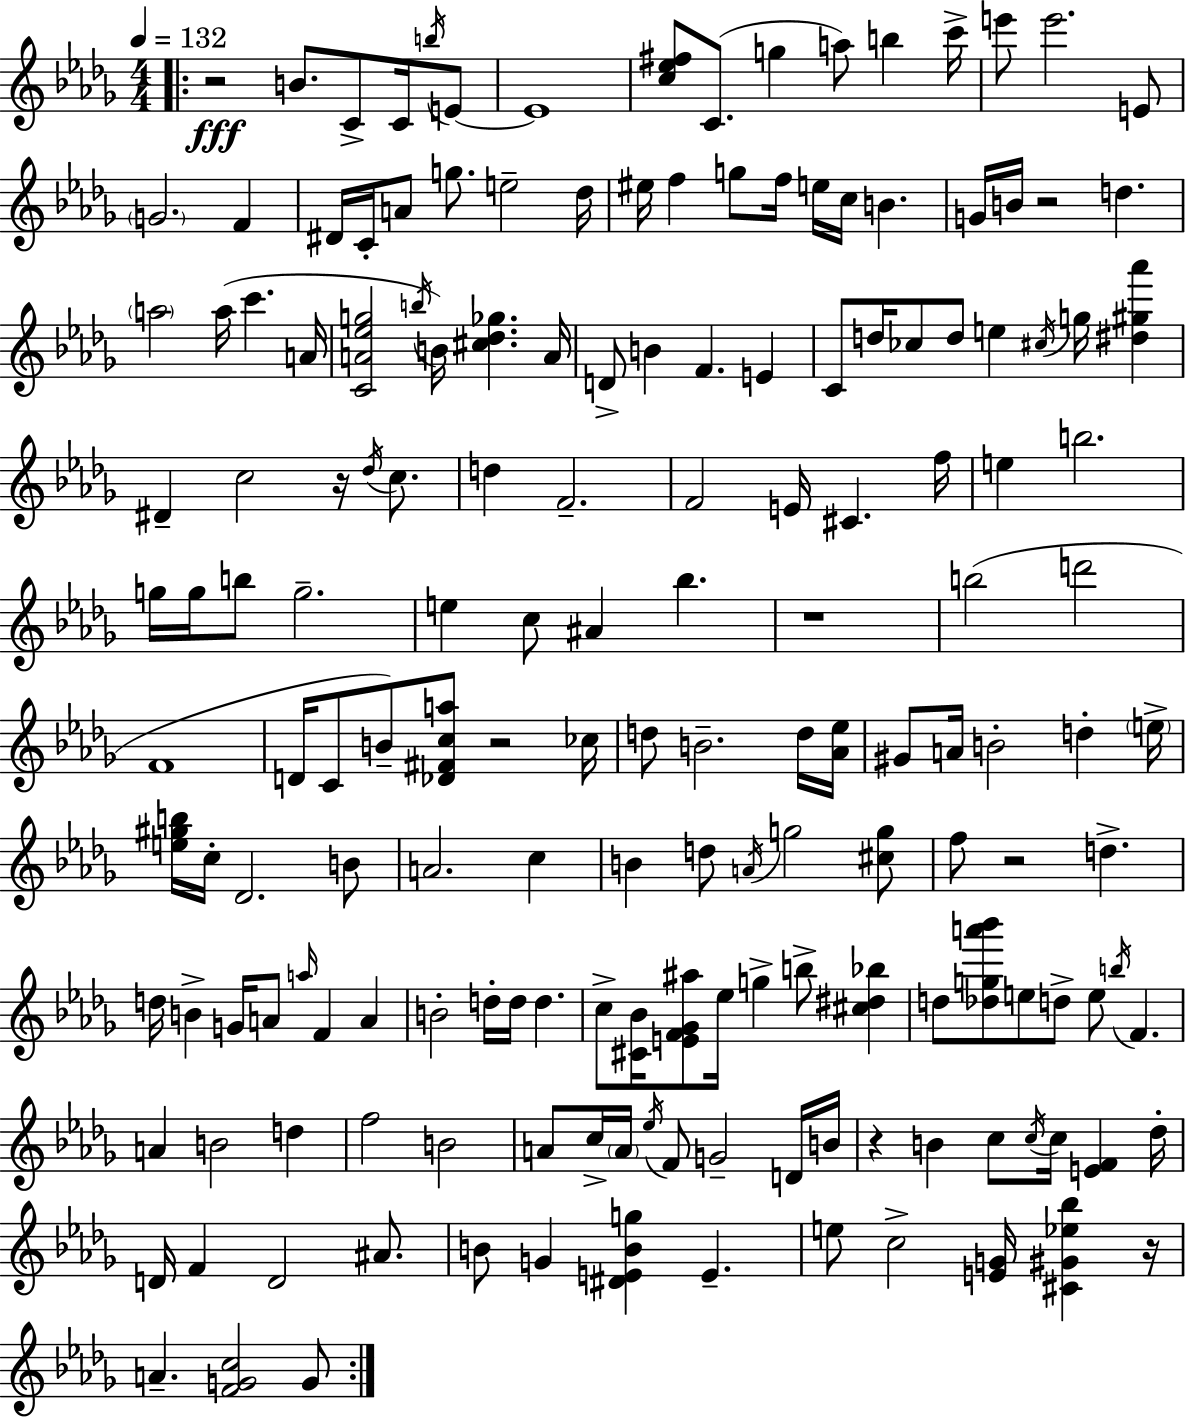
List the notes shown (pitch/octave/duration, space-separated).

R/h B4/e. C4/e C4/s {B5/s} E4/e E4/w [C5,Eb5,F#5]/e C4/e. G5/q A5/e B5/q C6/s E6/e E6/h. E4/e G4/h. F4/q D#4/s C4/s A4/e G5/e. E5/h Db5/s E#5/s F5/q G5/e F5/s E5/s C5/s B4/q. G4/s B4/s R/h D5/q. A5/h A5/s C6/q. A4/s [C4,A4,Eb5,G5]/h {B5/s} B4/s [C#5,Db5,Gb5]/q. A4/s D4/e B4/q F4/q. E4/q C4/e D5/s Cb5/e D5/e E5/q {C#5/s} G5/s [D#5,G#5,Ab6]/q D#4/q C5/h R/s {Db5/s} C5/e. D5/q F4/h. F4/h E4/s C#4/q. F5/s E5/q B5/h. G5/s G5/s B5/e G5/h. E5/q C5/e A#4/q Bb5/q. R/w B5/h D6/h F4/w D4/s C4/e B4/e [Db4,F#4,C5,A5]/e R/h Cb5/s D5/e B4/h. D5/s [Ab4,Eb5]/s G#4/e A4/s B4/h D5/q E5/s [E5,G#5,B5]/s C5/s Db4/h. B4/e A4/h. C5/q B4/q D5/e {A4/s} G5/h [C#5,G5]/e F5/e R/h D5/q. D5/s B4/q G4/s A4/e {A5/s} F4/q A4/q B4/h D5/s D5/s D5/q. C5/e [C#4,Bb4]/s [E4,F4,Gb4,A#5]/e Eb5/s G5/q B5/e [C#5,D#5,Bb5]/q D5/e [Db5,G5,A6,Bb6]/e E5/e D5/e E5/e {B5/s} F4/q. A4/q B4/h D5/q F5/h B4/h A4/e C5/s A4/s {Eb5/s} F4/e G4/h D4/s B4/s R/q B4/q C5/e {C5/s} C5/s [E4,F4]/q Db5/s D4/s F4/q D4/h A#4/e. B4/e G4/q [D#4,E4,B4,G5]/q E4/q. E5/e C5/h [E4,G4]/s [C#4,G#4,Eb5,Bb5]/q R/s A4/q. [F4,G4,C5]/h G4/e